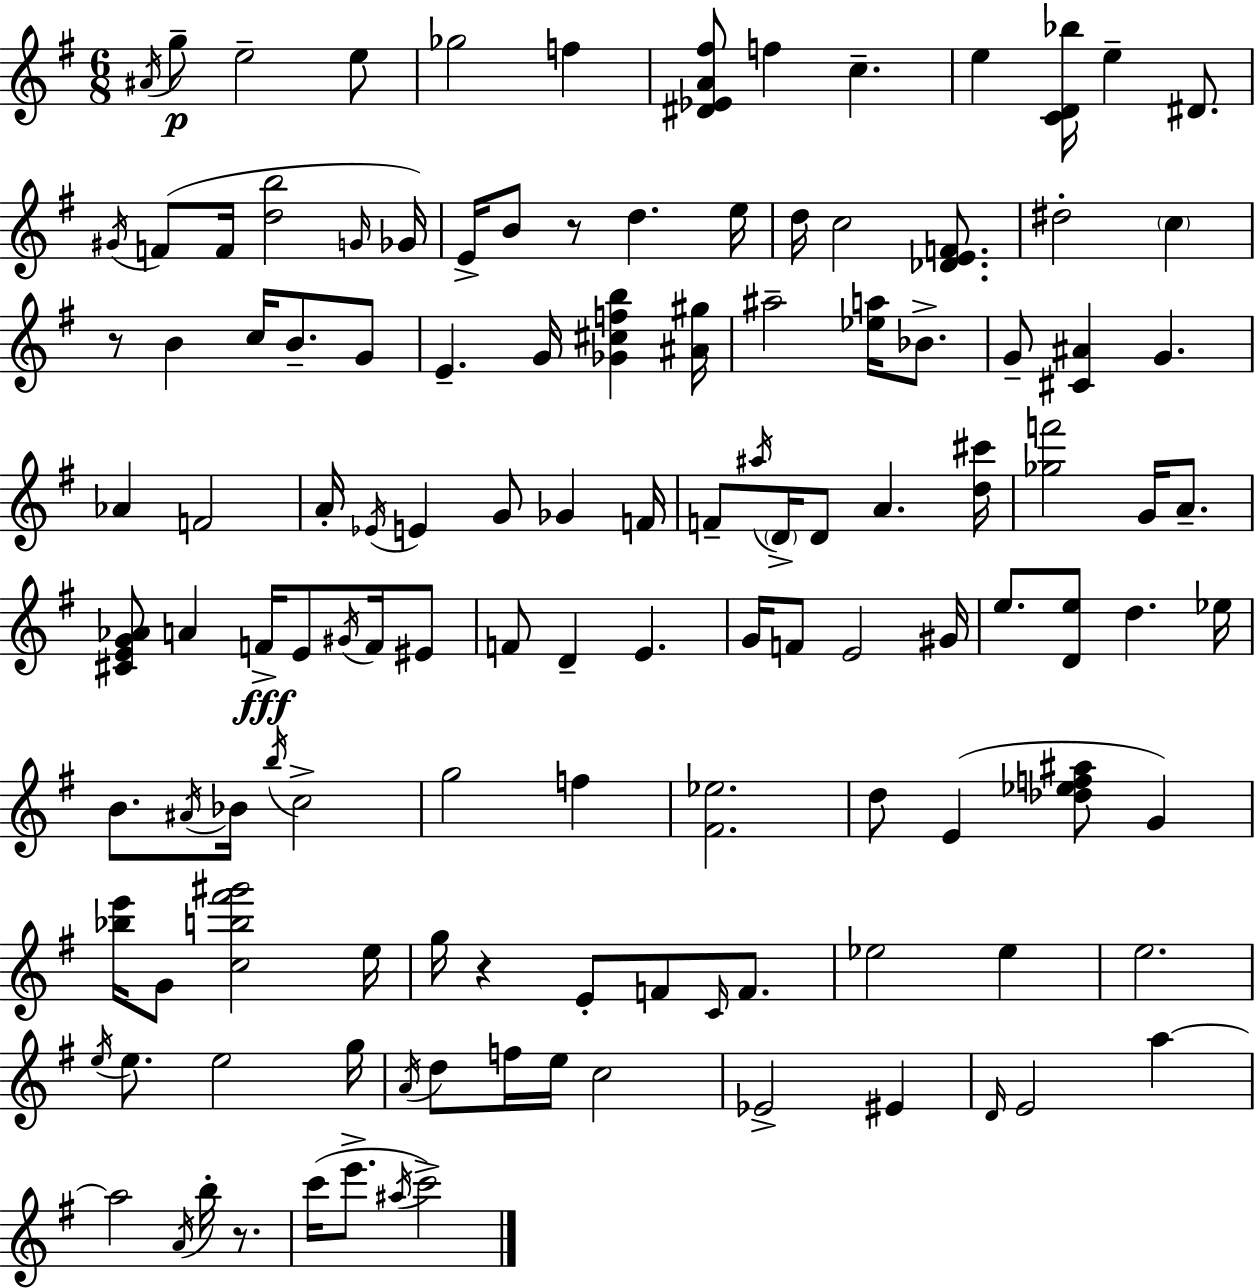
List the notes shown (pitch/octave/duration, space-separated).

{A#4/s} G5/e E5/h E5/e Gb5/h F5/q [D#4,Eb4,A4,F#5]/e F5/q C5/q. E5/q [C4,D4,Bb5]/s E5/q D#4/e. {G#4/s} F4/e F4/s [D5,B5]/h {G4/s} Gb4/s E4/s B4/e R/e D5/q. E5/s D5/s C5/h [Db4,E4,F4]/e. D#5/h C5/q R/e B4/q C5/s B4/e. G4/e E4/q. G4/s [Gb4,C#5,F5,B5]/q [A#4,G#5]/s A#5/h [Eb5,A5]/s Bb4/e. G4/e [C#4,A#4]/q G4/q. Ab4/q F4/h A4/s {Eb4/s} E4/q G4/e Gb4/q F4/s F4/e {A#5/s} D4/s D4/e A4/q. [D5,C#6]/s [Gb5,F6]/h G4/s A4/e. [C#4,E4,G4,Ab4]/e A4/q F4/s E4/e {G#4/s} F4/s E#4/e F4/e D4/q E4/q. G4/s F4/e E4/h G#4/s E5/e. [D4,E5]/e D5/q. Eb5/s B4/e. {A#4/s} Bb4/s {B5/s} C5/h G5/h F5/q [F#4,Eb5]/h. D5/e E4/q [Db5,Eb5,F5,A#5]/e G4/q [Bb5,E6]/s G4/e [C5,B5,F#6,G#6]/h E5/s G5/s R/q E4/e F4/e {C4/s} F4/e. Eb5/h Eb5/q E5/h. {E5/s} E5/e. E5/h G5/s {A4/s} D5/e F5/s E5/s C5/h Eb4/h E#4/q {D4/s} E4/h A5/q A5/h {A4/s} B5/s R/e. C6/s E6/e. {A#5/s} C6/h